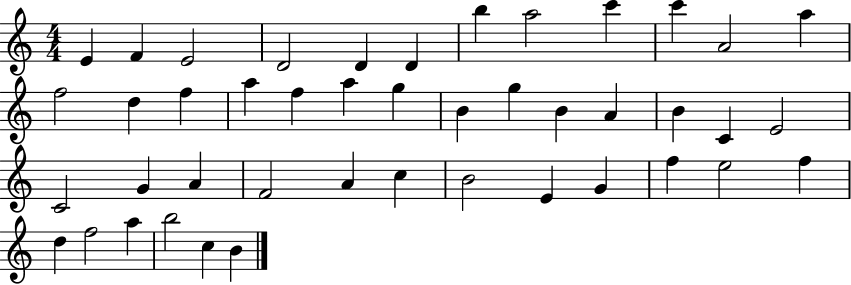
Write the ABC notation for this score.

X:1
T:
M:4/4
L:1/8
K:C
E2 F2 E4 | D4 D2 D2 | b2 a4 c'2 | c'2 A4 a2 |
f4 d2 f2 | a2 f2 a2 g2 | B2 g2 B2 A2 | B2 C2 E4 |
C4 G2 A2 | F4 A2 c2 | B4 E2 G2 | f2 e4 f2 |
d2 f4 a2 | b4 c2 B2 |]